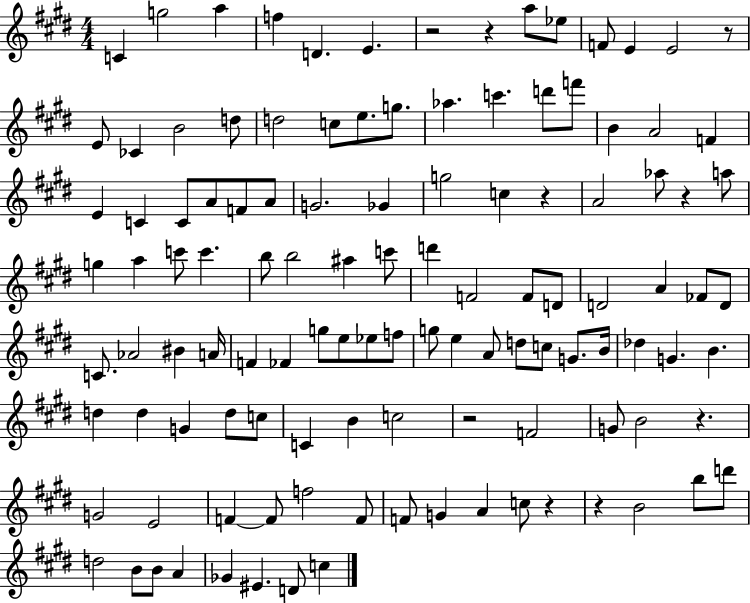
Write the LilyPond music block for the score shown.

{
  \clef treble
  \numericTimeSignature
  \time 4/4
  \key e \major
  c'4 g''2 a''4 | f''4 d'4. e'4. | r2 r4 a''8 ees''8 | f'8 e'4 e'2 r8 | \break e'8 ces'4 b'2 d''8 | d''2 c''8 e''8. g''8. | aes''4. c'''4. d'''8 f'''8 | b'4 a'2 f'4 | \break e'4 c'4 c'8 a'8 f'8 a'8 | g'2. ges'4 | g''2 c''4 r4 | a'2 aes''8 r4 a''8 | \break g''4 a''4 c'''8 c'''4. | b''8 b''2 ais''4 c'''8 | d'''4 f'2 f'8 d'8 | d'2 a'4 fes'8 d'8 | \break c'8. aes'2 bis'4 a'16 | f'4 fes'4 g''8 e''8 ees''8 f''8 | g''8 e''4 a'8 d''8 c''8 g'8. b'16 | des''4 g'4. b'4. | \break d''4 d''4 g'4 d''8 c''8 | c'4 b'4 c''2 | r2 f'2 | g'8 b'2 r4. | \break g'2 e'2 | f'4~ f'8 f''2 f'8 | f'8 g'4 a'4 c''8 r4 | r4 b'2 b''8 d'''8 | \break d''2 b'8 b'8 a'4 | ges'4 eis'4. d'8 c''4 | \bar "|."
}